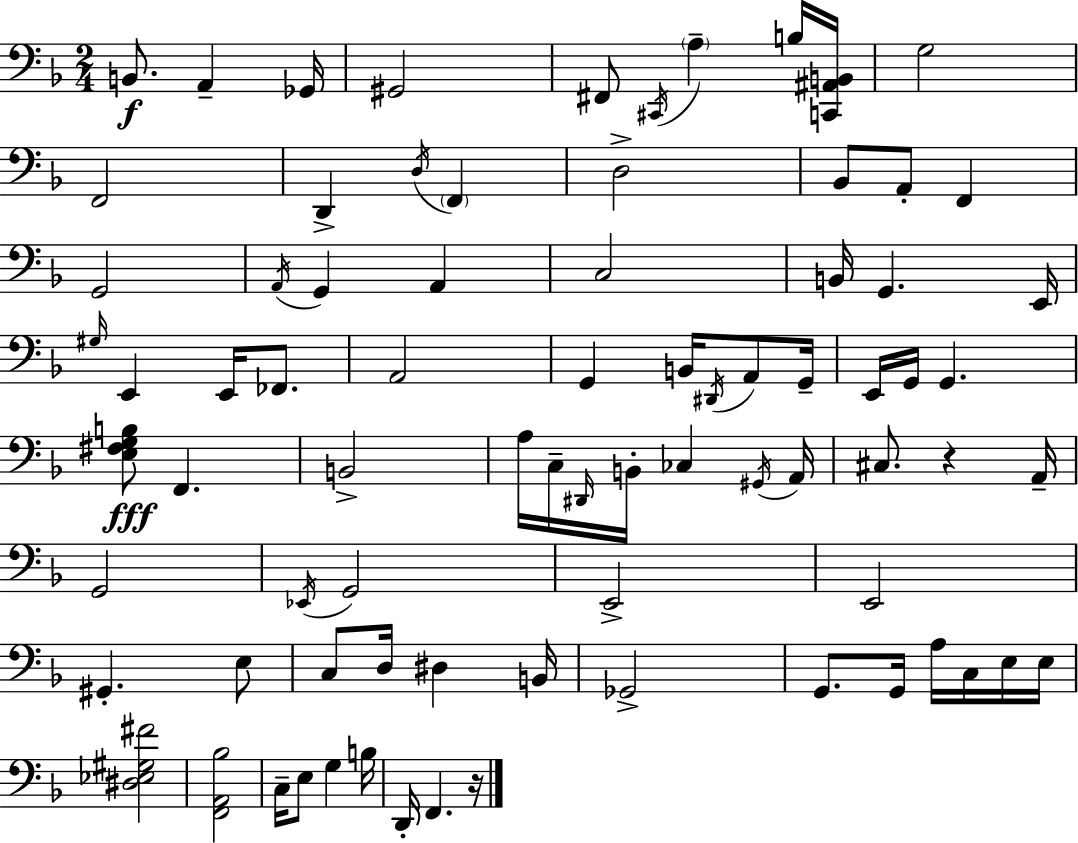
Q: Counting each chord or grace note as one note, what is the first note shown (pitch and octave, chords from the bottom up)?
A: B2